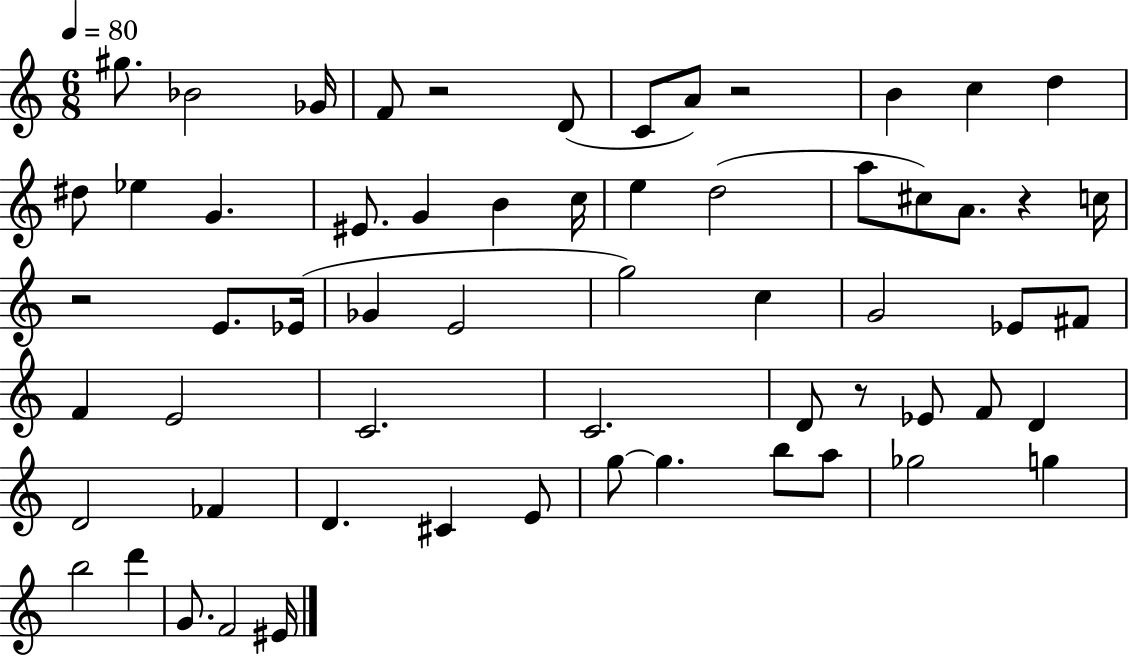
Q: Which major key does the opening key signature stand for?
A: C major